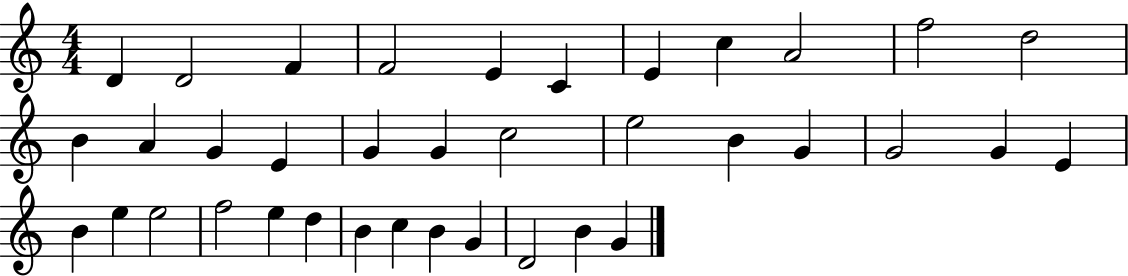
{
  \clef treble
  \numericTimeSignature
  \time 4/4
  \key c \major
  d'4 d'2 f'4 | f'2 e'4 c'4 | e'4 c''4 a'2 | f''2 d''2 | \break b'4 a'4 g'4 e'4 | g'4 g'4 c''2 | e''2 b'4 g'4 | g'2 g'4 e'4 | \break b'4 e''4 e''2 | f''2 e''4 d''4 | b'4 c''4 b'4 g'4 | d'2 b'4 g'4 | \break \bar "|."
}